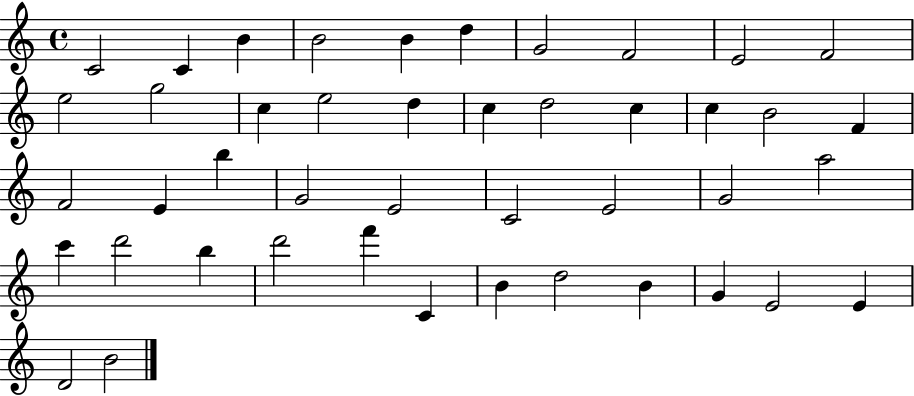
{
  \clef treble
  \time 4/4
  \defaultTimeSignature
  \key c \major
  c'2 c'4 b'4 | b'2 b'4 d''4 | g'2 f'2 | e'2 f'2 | \break e''2 g''2 | c''4 e''2 d''4 | c''4 d''2 c''4 | c''4 b'2 f'4 | \break f'2 e'4 b''4 | g'2 e'2 | c'2 e'2 | g'2 a''2 | \break c'''4 d'''2 b''4 | d'''2 f'''4 c'4 | b'4 d''2 b'4 | g'4 e'2 e'4 | \break d'2 b'2 | \bar "|."
}